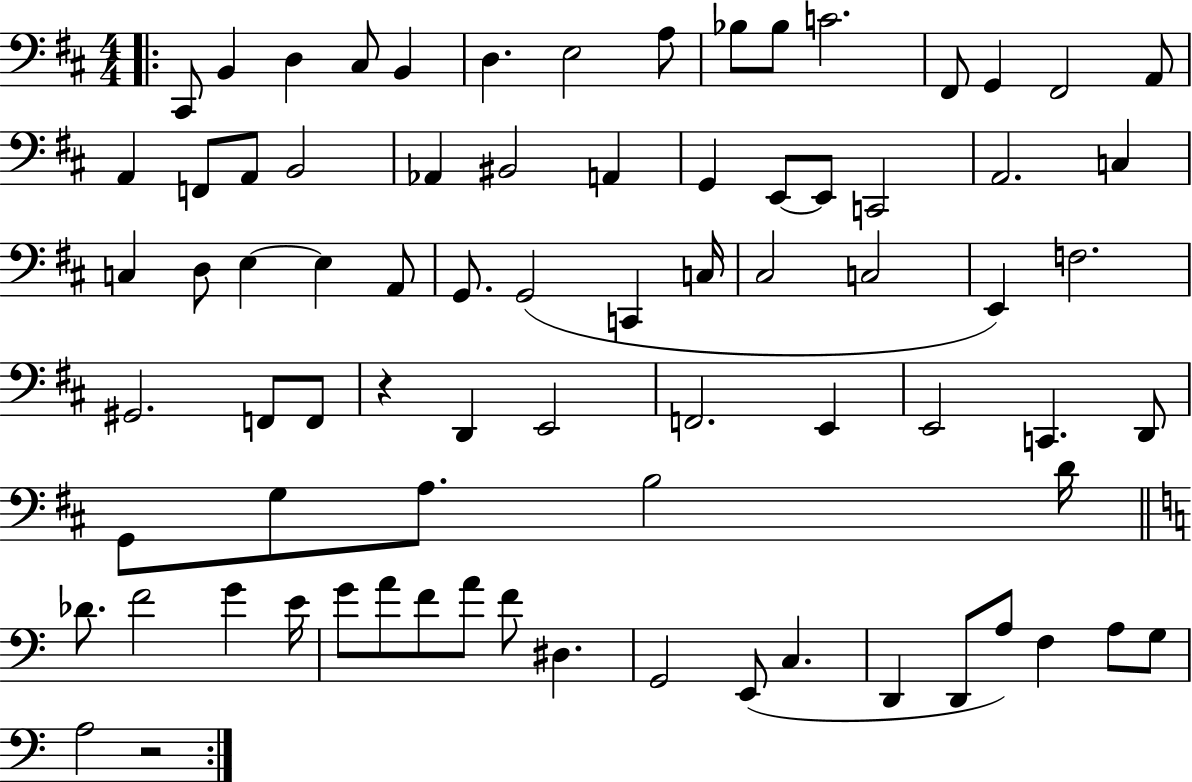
X:1
T:
M:4/4
L:1/8
K:D clef=bass
|: C,, B,,2 D,2 C, B,,2 | D,3 E,4 A, | _B, _B, =C6 | F,, G,,2 F,,4 A,, |
A,,2 =F,, A,, B,,4 | _A,,2 ^B,,4 =A,,2 | G,,2 E,,- E,, =C,,4 | A,,6 =C,2 |
=C,2 D, E,2- E,2 A,, | G,,3/2 (G,,4 =C,,2 =C,/2 | C,4 =C,4 | E,,2) =F,6 |
^G,,6 =F,, =F,, | z2 D,,2 E,,4 | =F,,6 E,,2 | E,,4 =C,,3 D,, |
G,, G, A,3/2 B,4 D/2 ||
K:Am clef=bass
_D3/2 F4 G2 E/2 | G A F A F ^D,3 | G,,4 (E,, C,3 | D,,2 D,, A,) F,2 A, G, |
A,4 z4 :|